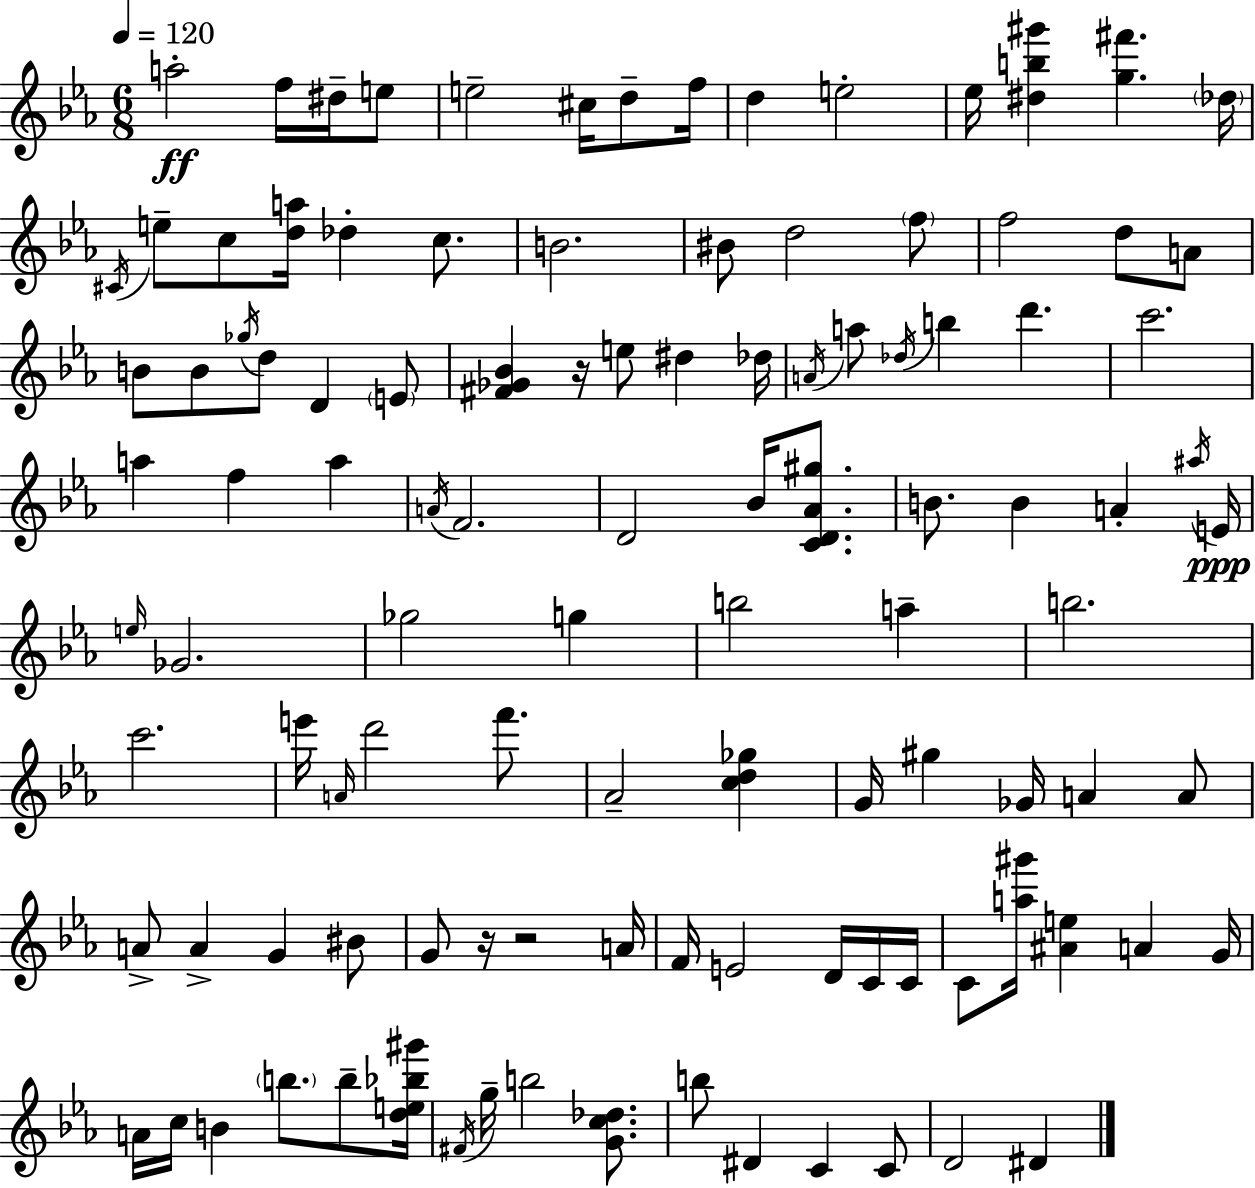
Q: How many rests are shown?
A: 3